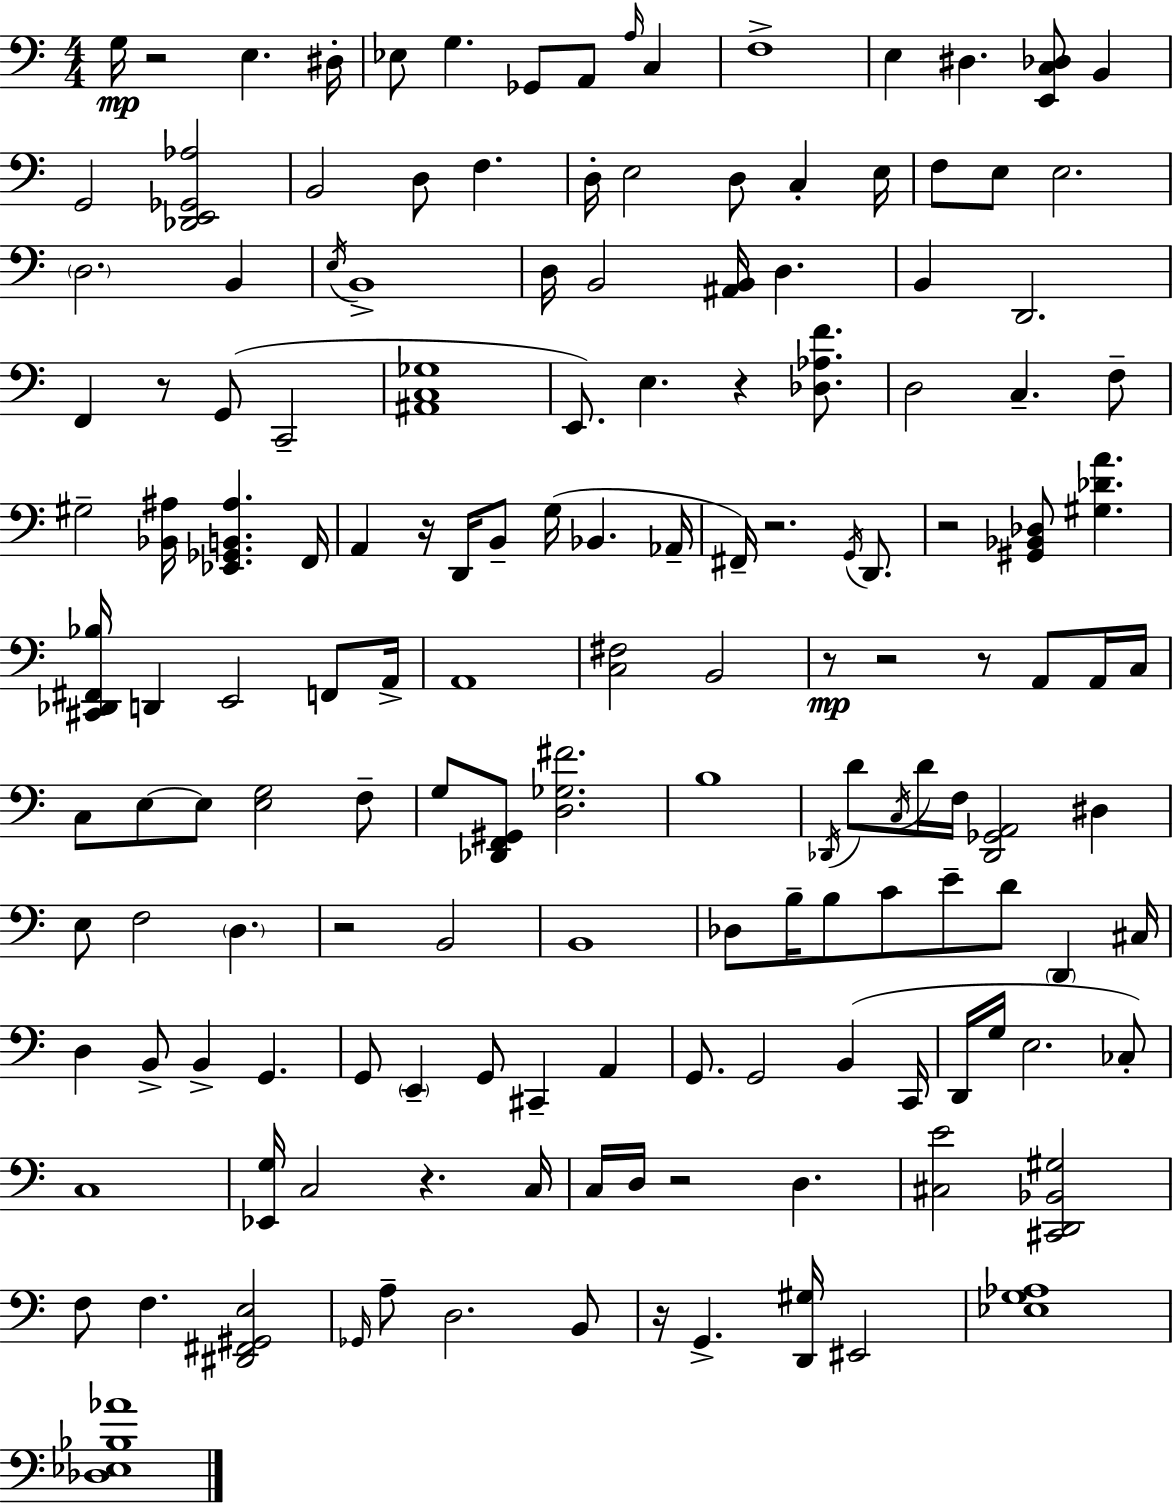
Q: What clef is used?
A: bass